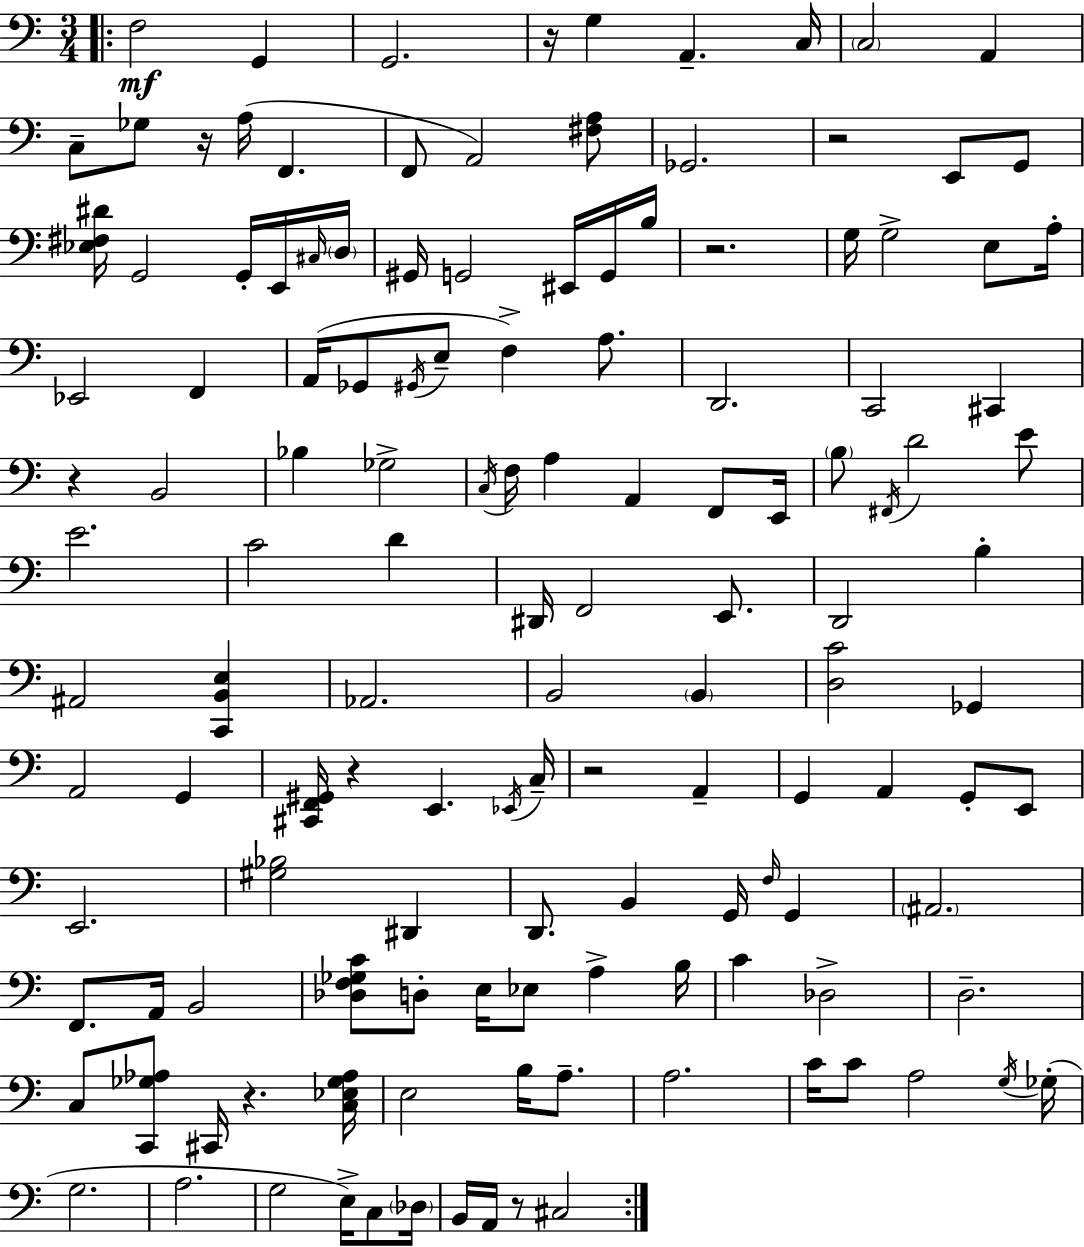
X:1
T:
M:3/4
L:1/8
K:C clef=bass
|: !mf!F,4 G,,2 | G,,6 | z/2 G,2 !tenuto!A,,3 C,/2 | C,4 A,,2 |
!tenuto!C, _G, z/2 (A,/2 F,,3 | F,, A,,4) [^F,A,] | _G,,6 | z4 E,, G,, |
[_E,^F,^D]/2 G,,4 .G,,/2 =E,,/2 {^C,/2} =D,/2 | ^G,,/2 =G,,4 ^E,,/2 =G,,/2 B,/2 | z6 | G,/2 !accent!G,4 E, .A,/2 |
_E,,4 F,,2 | (A,,/2 _G,, {/^G,,/2} !tenuto!E, !accent!F,2) A,3/2 | D,,6 | C,,4 ^C,,2 |
z2 B,,4 | _B,2 !accent!_G,4 | {/C,/2} F,/2 A,2 A,,2 F,, E,,/2 | B, {/^F,,/2} D4 E |
E6 | C4 D2 | ^D,,/2 F,,4 E,,3/2 | D,,4 .B,2 |
^A,,4 [C,,B,,E,]2 | _A,,6 | B,,4 B,,2 | [D,C]4 _G,,2 |
A,,4 G,,2 | [^C,,F,,^G,,]/2 z2 E,,3 {/_E,,/2} !tenuto!=C,/2 | z4 !tenuto!A,,2 | G,,2 A,,2 .G,, E,, |
E,,6 | [^G,_B,]4 ^D,,2 | D,,3/2 B,,2 G,,/2 {F,/2} G,,2 | ^A,,6 |
F,,3/2 A,,/2 B,,4 | [_D,F,_G,C] .=D, E,/2 _E, !accent!A,2 B,/2 | C2 !accent!_D,4 | !tenuto!D,6 |
C, [C,,_G,_A,] ^C,,/2 z3 [=C,_E,_G,_A,]/2 | E,4 B,/2 !tenuto!A,3/2 | A,6 | C/2 C A,4 {/G,/2} (._G,/2 |
G,6 | A,6 | G,4 !accent!E,/2) C, _D,/2 | B,,/2 A,,/2 z ^C,4 :|